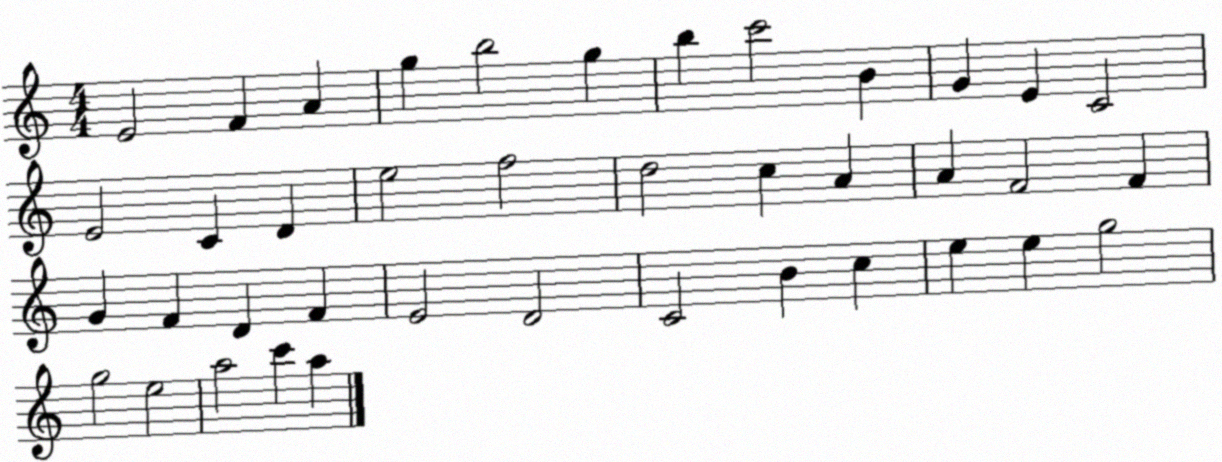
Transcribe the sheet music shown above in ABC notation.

X:1
T:
M:4/4
L:1/8
K:C
E4 F2 A2 | g2 b4 g2 | b2 c'4 B2 | G2 E2 C4 |
E4 C2 D2 | e4 f4 | d4 c2 A2 | A2 F4 F2 |
G2 F2 D2 F2 | E4 D4 | C4 B2 c2 | e2 e2 g4 |
g4 e4 | a4 c'2 a2 |]